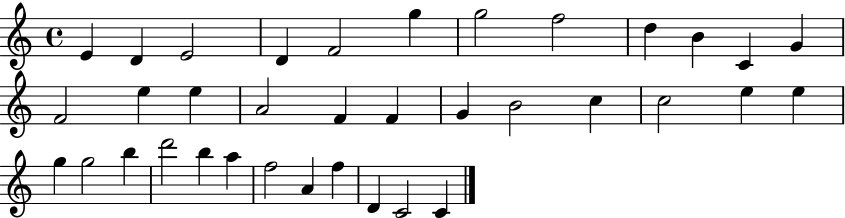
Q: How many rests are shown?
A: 0